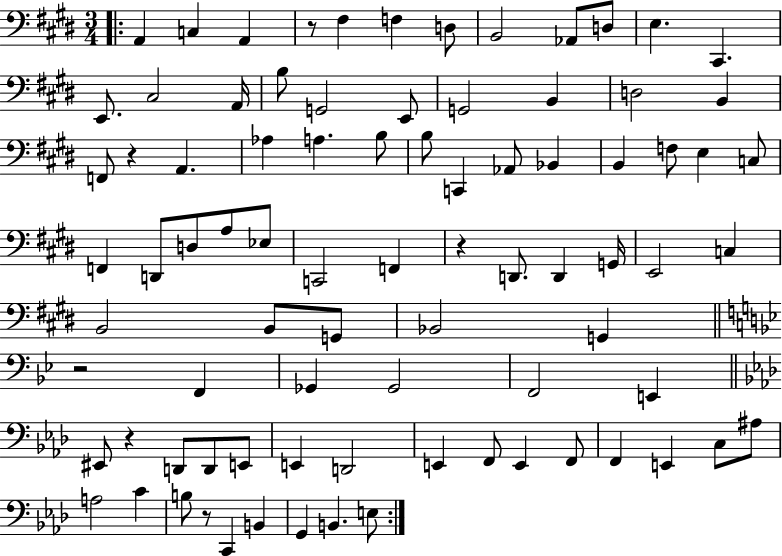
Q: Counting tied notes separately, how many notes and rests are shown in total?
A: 84